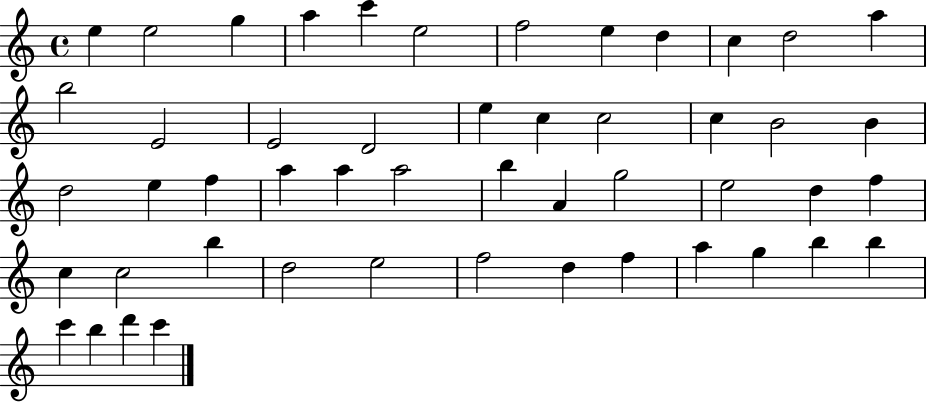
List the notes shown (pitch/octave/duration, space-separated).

E5/q E5/h G5/q A5/q C6/q E5/h F5/h E5/q D5/q C5/q D5/h A5/q B5/h E4/h E4/h D4/h E5/q C5/q C5/h C5/q B4/h B4/q D5/h E5/q F5/q A5/q A5/q A5/h B5/q A4/q G5/h E5/h D5/q F5/q C5/q C5/h B5/q D5/h E5/h F5/h D5/q F5/q A5/q G5/q B5/q B5/q C6/q B5/q D6/q C6/q